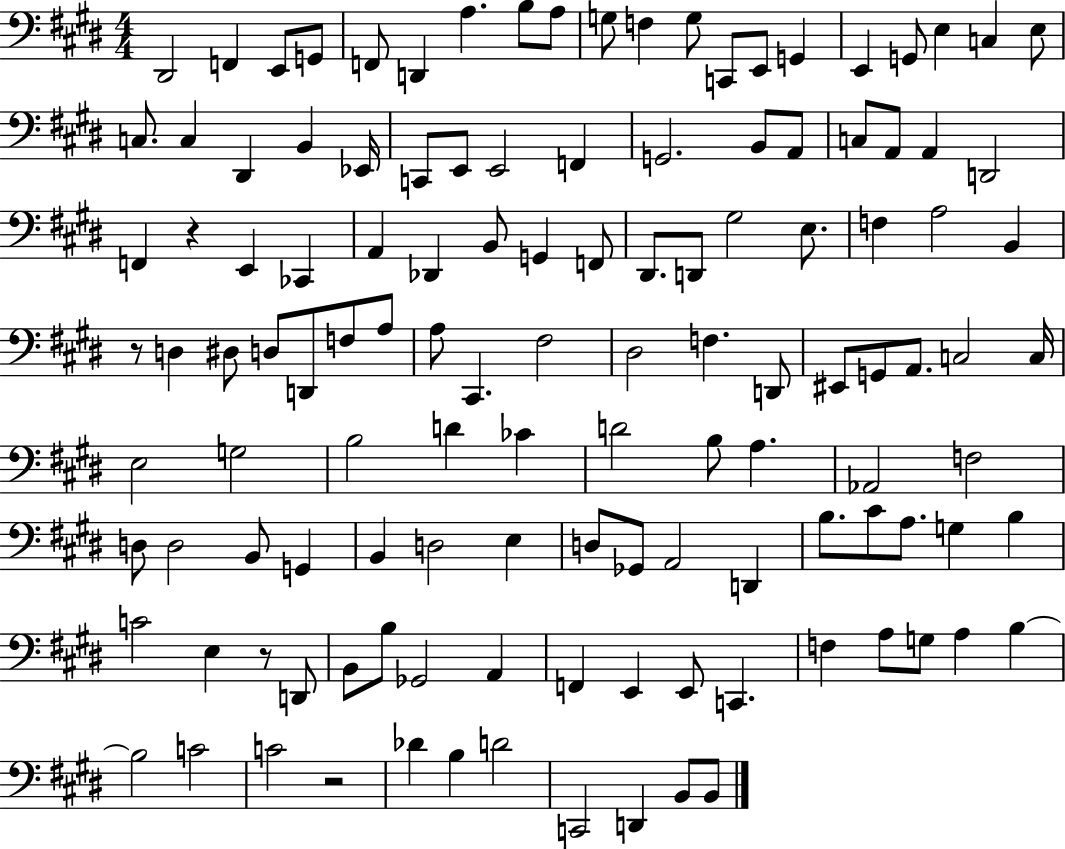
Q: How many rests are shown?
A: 4